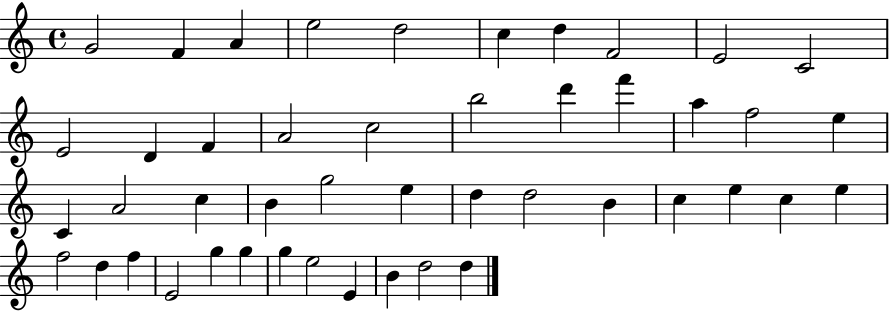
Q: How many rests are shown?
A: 0